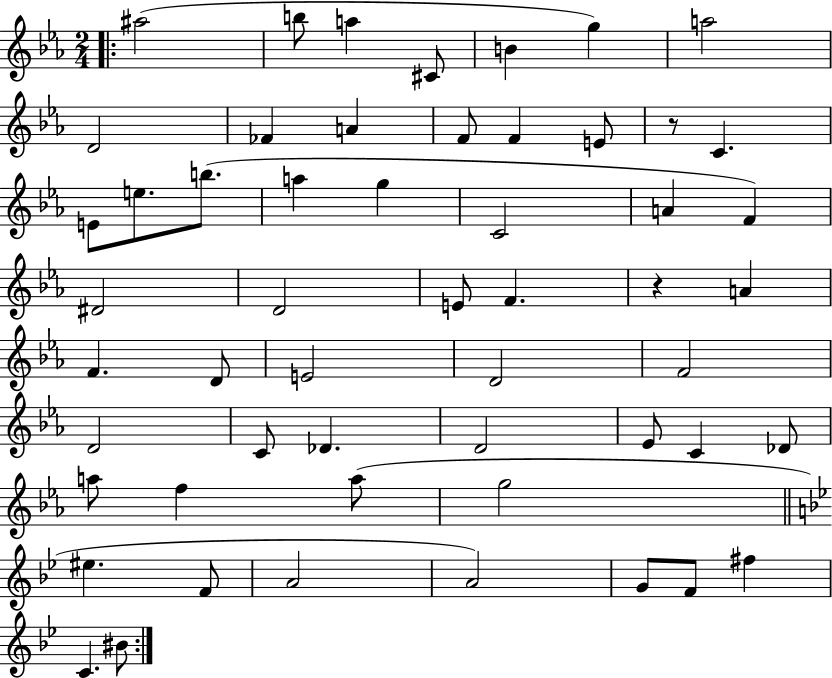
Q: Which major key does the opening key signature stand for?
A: Eb major